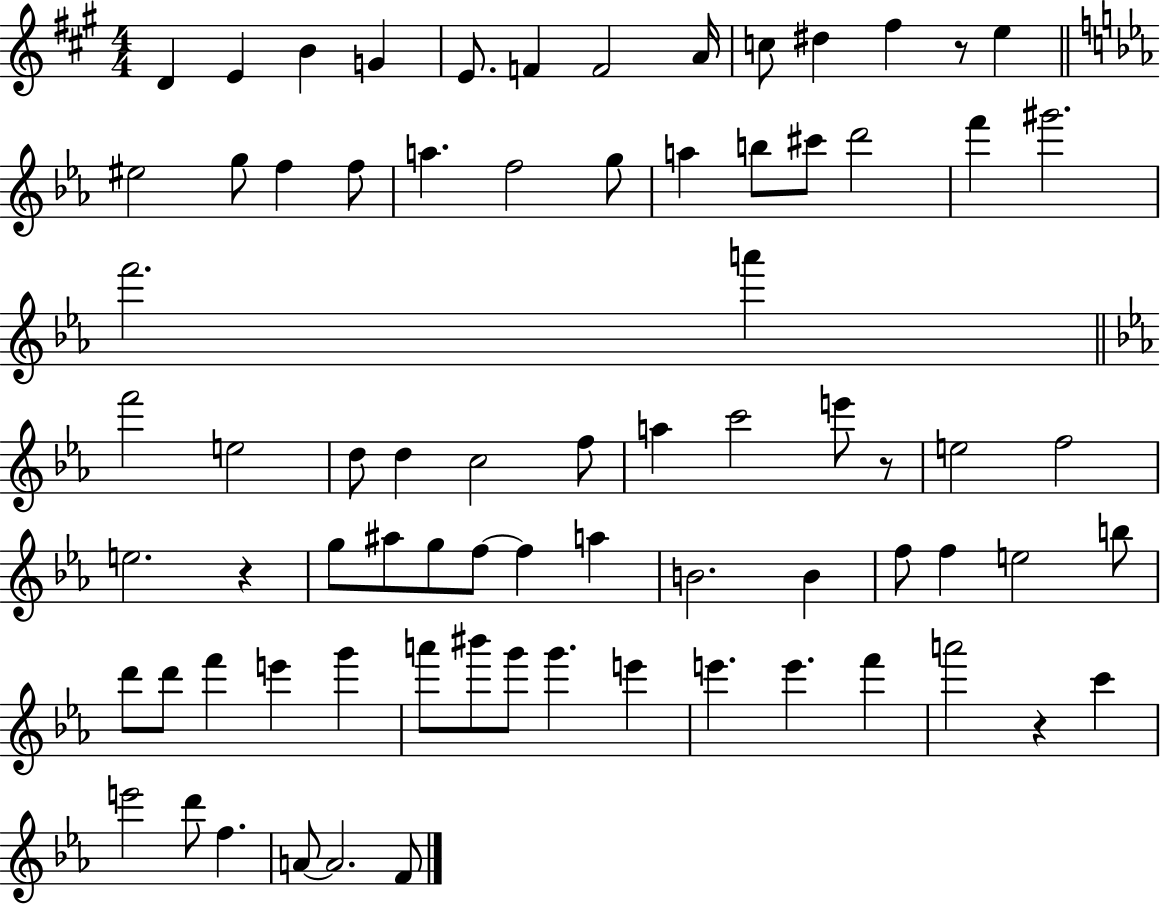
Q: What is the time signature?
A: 4/4